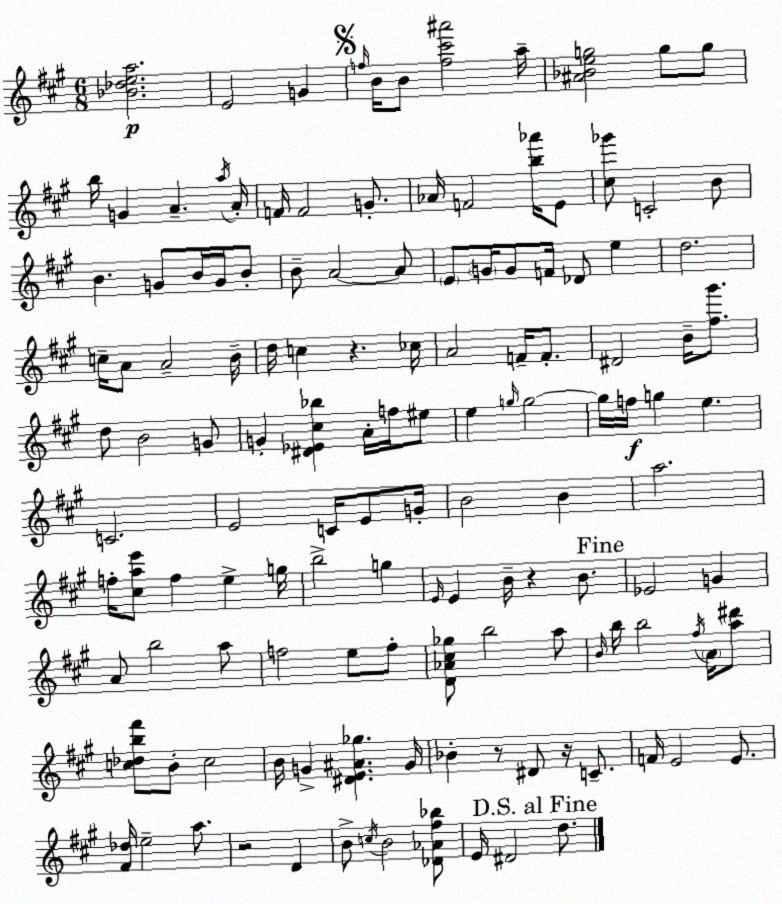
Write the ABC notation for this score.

X:1
T:
M:6/8
L:1/8
K:A
!p![_B_dea]6 | E4 =G2 !segno!| {=f/2} B/2 B [=fc'^a']4 !tenuto!=a/2 | [^A_Be=g]4 =g =g |
b/2 =G2 !tenuto!A3 {/a/2} .A/2 | =F/2 =F4 .=G3/2 | _A/2 =F4 [b_a']/2 E | [c_g'] .=C4 B |
B3 =G B/2 =G/2 .B | !tenuto!B A4- A | E =G/2 =G =F/2 _D e2 | d6 |
!tenuto!=c/2 A !tenuto!A4 !tenuto!B/2 | d/2 =c2 z3 _c/2 | A4 !tenuto!=F/2 .=F3/2 | ^D4 !tenuto!B/2 [fg']3/2 |
d B4 =G | .=G2 [^D_Ec_b]2 .A/2 =f/2 ^e | e2 {=g/2} =g4- | =g/2 !f!=f/2 =g2 e3 |
=C6 | E4 =C/2 E .=G/2 | B4 B2 | a6 |
.=f/2 [cae'] =f2 !accent!e2 =g/2 | !accent!b4 =g2 | {E/2} E2 !tenuto!B/2 z2 B3/2 "^Fine"| _E4 =G2 |
A b4 a | =f4 e .=f | [D_Ac_g] b4 =a | {B/2} b/2 b4 {/f/2} A/2 [a^d'] |
[=c_dbf'] .B =c4 | B/2 !accent!=G2 [^DE^A_g]3 =G/2 | ._B2 z ^D z/2 !tenuto!=C3/2 | =F/2 E4 E3/2 |
[F_d]/2 !tenuto!e4 a3/2 | z4 D2 | !accent!B {/=c/2} B4 [_D_Af_b] | E/2 ^D4 =d3/2 "^D.S. al Fine"|]